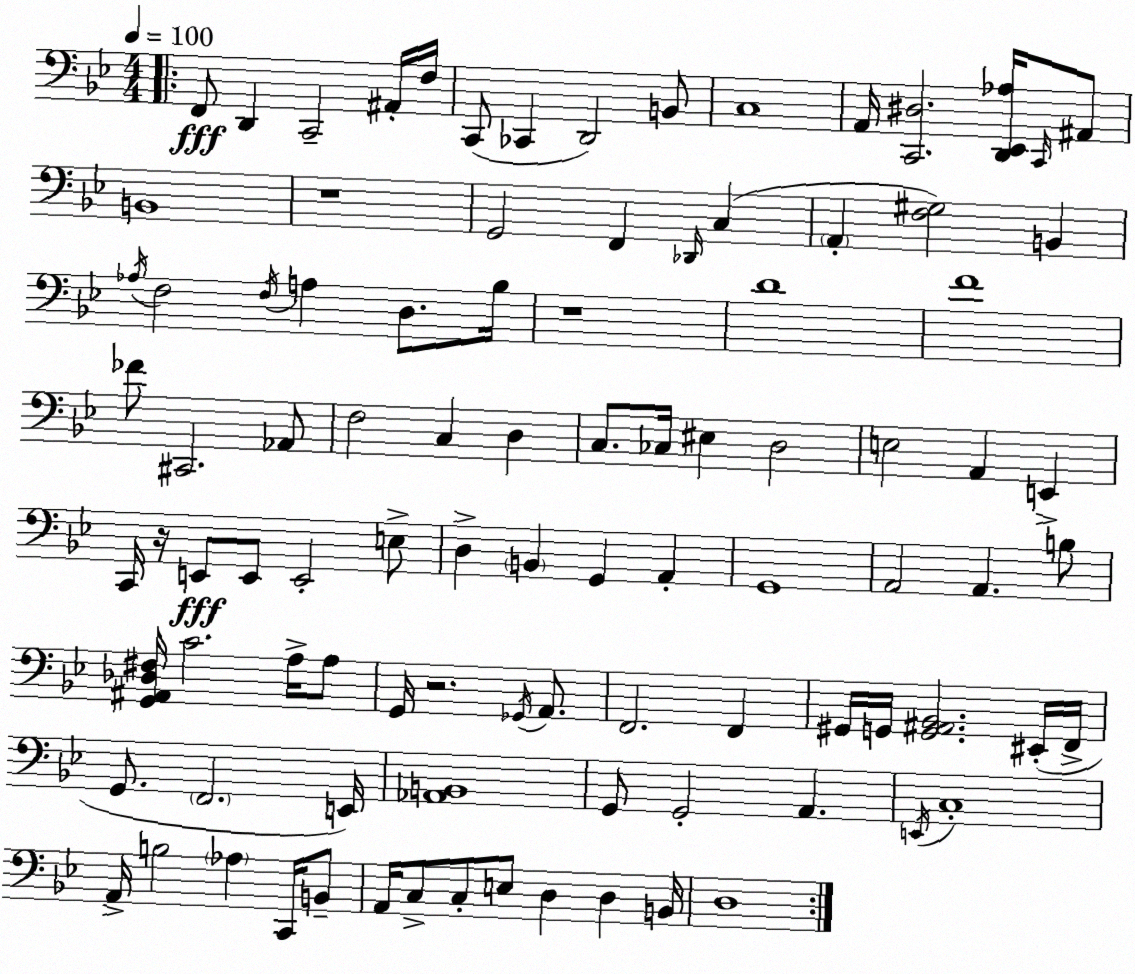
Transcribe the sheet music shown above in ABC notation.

X:1
T:
M:4/4
L:1/8
Q:1/4=100
K:Bb clef=bass
|: !fff!F,, D,,2 !tenuto!C,,4 .^A,,/2 F,/2 | (C,, _C,,2 D,,4) =B,, | C,8 | A,,/2 [C,,^D,]6 [=D,,E,,_A,]/2 {C,,/2} ^A,, |
=B,,8 | z8 | G,,4 F,,2 {_D,,/2} (C,2 | .A,,2 [F,^G,]4) =B,,2 |
{/_A,/2} F,4 {/F,/2} =A,2 D,3/2 B,/2 | z8 | D8 | F8 |
_F ^C,,6 _A,, | F,4 C,2 D,2 | C,3/2 _C,/2 ^E,2 D,4 | =E,4 A,,2 !accent!=E,,2 |
C,,/2 z/2 !fff!=E,, =E,, .=E,,4 !accent!=E, | !accent!D,2 =B,,2 G,,2 .A,,2 | G,,8 | A,,4 A,,3 =B, |
[G,,^A,,_D,^F,]/2 C6 !accent!=A,/2 =A, | G,,/2 z6 {/_G,,/2} A,,3/2 | F,,6 F,,2 | ^G,,/2 =G,,/2 [=G,,^A,,B,,]6 (.^E,,/2 !accent!F,,/2 |
G,,3/2 F,,6 =E,,/2) | [_A,,=B,,]8 | G,, .G,,4 A,,3 | {/=E,,/2} .C,8 |
!accent!A,,/2 =B,4 _A,2 C,,/2 !tenuto!=B,, | A,,/2 !accent!C, .C, =E, D,2 D,2 =B,,/2 | D,8 :|